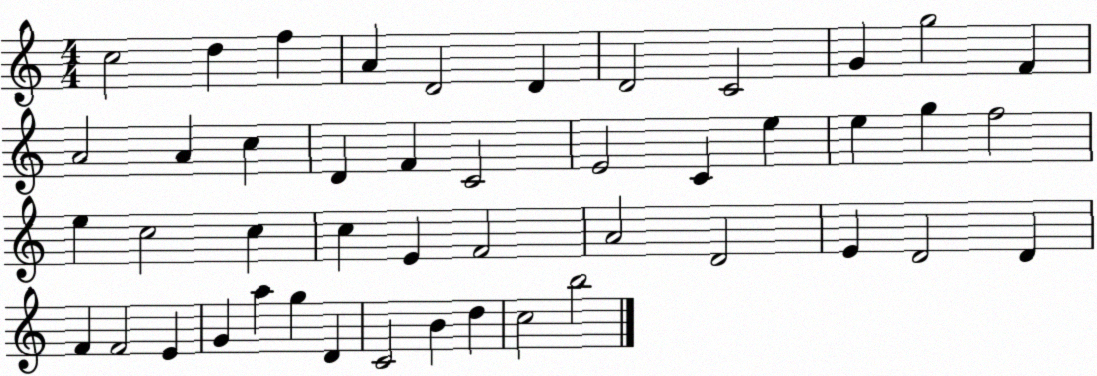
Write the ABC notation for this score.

X:1
T:
M:4/4
L:1/8
K:C
c4 d2 f2 | A2 D4 D2 | D4 C4 | G2 g4 F2 |
A4 A2 c2 | D2 F2 C4 | E4 C2 e2 | e2 g2 f4 |
e2 c4 c2 | c2 E2 F4 | A4 D4 | E2 D4 D2 |
F2 F4 E2 | G2 a2 g2 D2 | C4 B2 d2 | c4 b4 |]